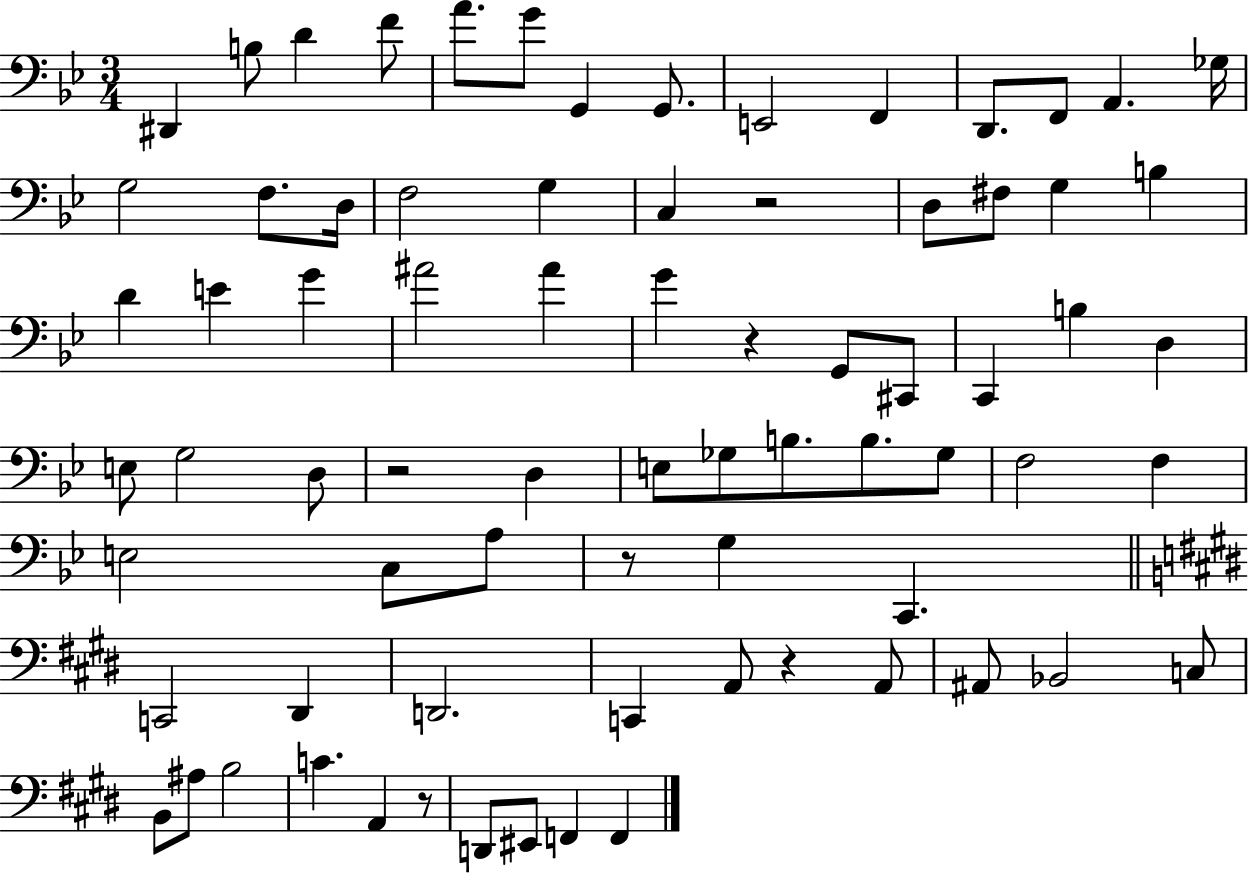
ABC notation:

X:1
T:
M:3/4
L:1/8
K:Bb clef=bass
^D,,2 =B, =D2 F | A3/2 G G,,2 G,,3/2 | =E,,4 F,,2 | D,,3/2 F,, A,,3 _G,/2 |
G,4 F,3/2 D,/2 | F,4 G,2 | C,2 z4 | D, ^F, G,2 =B,2 |
D2 =E2 G2 | ^A4 ^A2 | G2 z2 G,, ^C,, | C,,2 =B,2 D,2 |
=E, G,4 D, | z4 D,2 | =E, _G, =B,3/2 =B,3/2 _G, | F,4 F,2 |
=E,4 C, A, | z G,2 C,,3 ||
K:E clef=bass
=C,,4 D,,2 | =D,,6 | =C,,2 A,, z2 A,, | ^A,, _B,,4 =C, |
B,, ^A, B,4 | =C3 A,,2 z | =D,, ^E,, =F,,2 =F,,2 |]